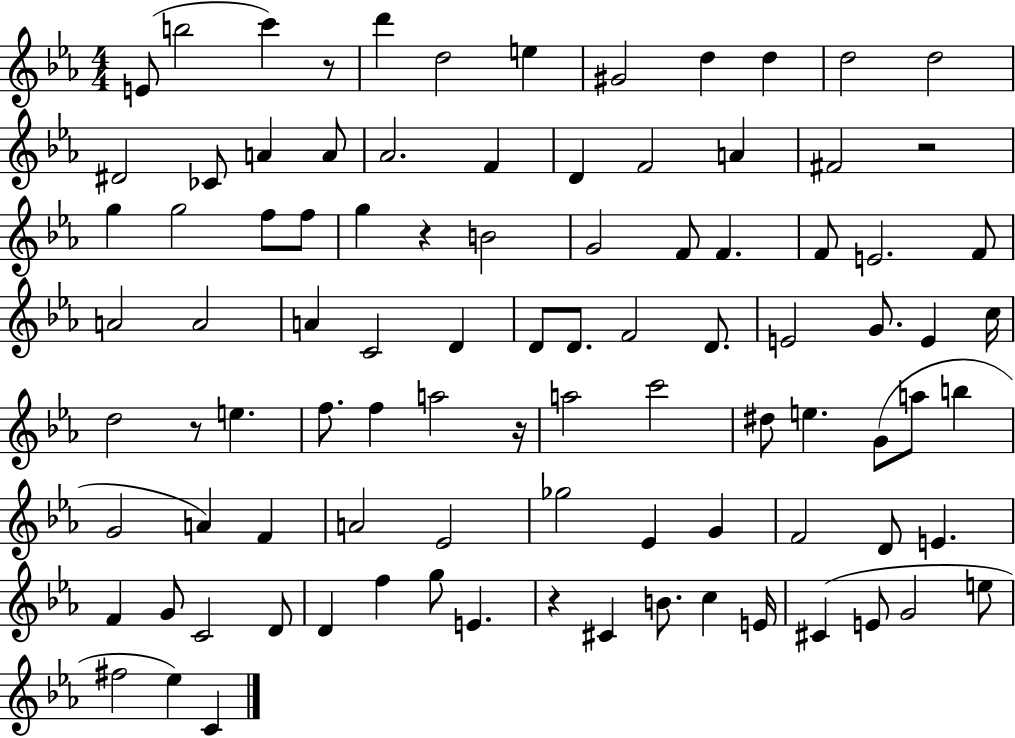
X:1
T:
M:4/4
L:1/8
K:Eb
(=E =b4 c'2) z | d'2 d4 =e2 | ^G4 d2 d2 | d4 d4 |
^D4 _C =A2 =A | A6 F2 | D2 F4 =A2 | ^F4 z4 |
g2 g4 f f | g2 z2 =B4 | G4 F F3 | F =E6 F |
=A4 =A4 | =A2 C4 D2 | D D3/2 F4 D3/2 | =E4 G3/2 =E2 c/2 |
d4 z =e3 | f3/2 f2 =a4 z/2 | =a4 c'4 | ^d =e3 (G =a =b2 |
G4 =A2) F2 | =A4 E4 | _g4 E2 =G2 | F4 D =E3 |
F2 G C4 D | D2 f2 g =E3 | z2 ^C2 =B3/2 =c2 =E/2 | (^C2 =E G4 =e |
^f4 e2) C2 |]